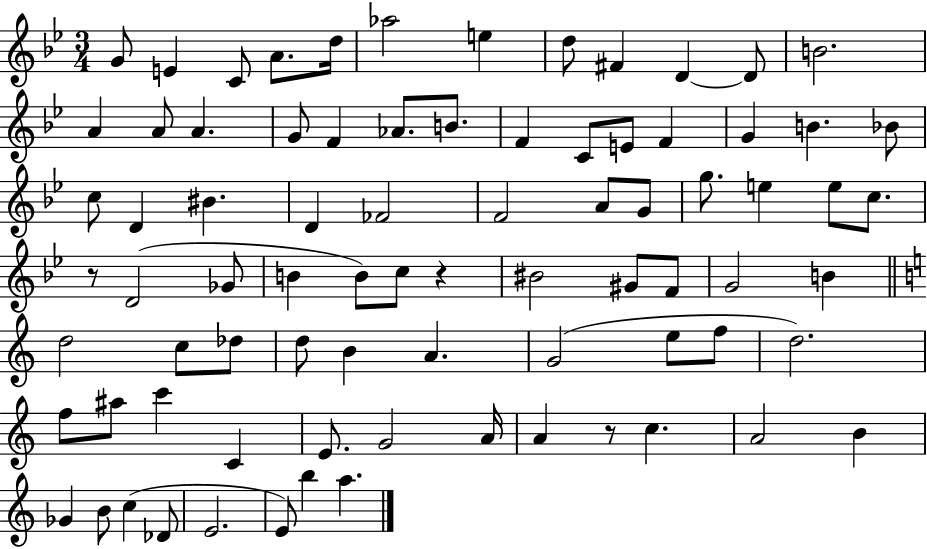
G4/e E4/q C4/e A4/e. D5/s Ab5/h E5/q D5/e F#4/q D4/q D4/e B4/h. A4/q A4/e A4/q. G4/e F4/q Ab4/e. B4/e. F4/q C4/e E4/e F4/q G4/q B4/q. Bb4/e C5/e D4/q B#4/q. D4/q Fb4/h F4/h A4/e G4/e G5/e. E5/q E5/e C5/e. R/e D4/h Gb4/e B4/q B4/e C5/e R/q B#4/h G#4/e F4/e G4/h B4/q D5/h C5/e Db5/e D5/e B4/q A4/q. G4/h E5/e F5/e D5/h. F5/e A#5/e C6/q C4/q E4/e. G4/h A4/s A4/q R/e C5/q. A4/h B4/q Gb4/q B4/e C5/q Db4/e E4/h. E4/e B5/q A5/q.